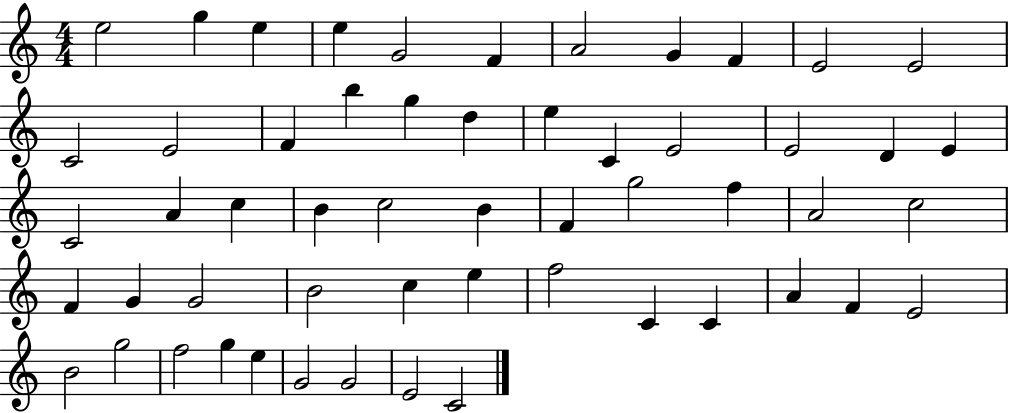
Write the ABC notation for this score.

X:1
T:
M:4/4
L:1/8
K:C
e4 g2 e2 | e2 G4 F2 | A4 G2 F2 | E4 E4 |
C4 E4 | F2 b2 g2 d2 | e2 C2 E4 | E4 D2 E2 |
C4 A2 c2 | B2 c4 B2 | F2 g4 f2 | A4 c4 |
F2 G2 G4 | B4 c2 e2 | f4 C2 C2 | A2 F2 E4 |
B4 g4 | f4 g2 e2 | G4 G4 | E4 C4 |]